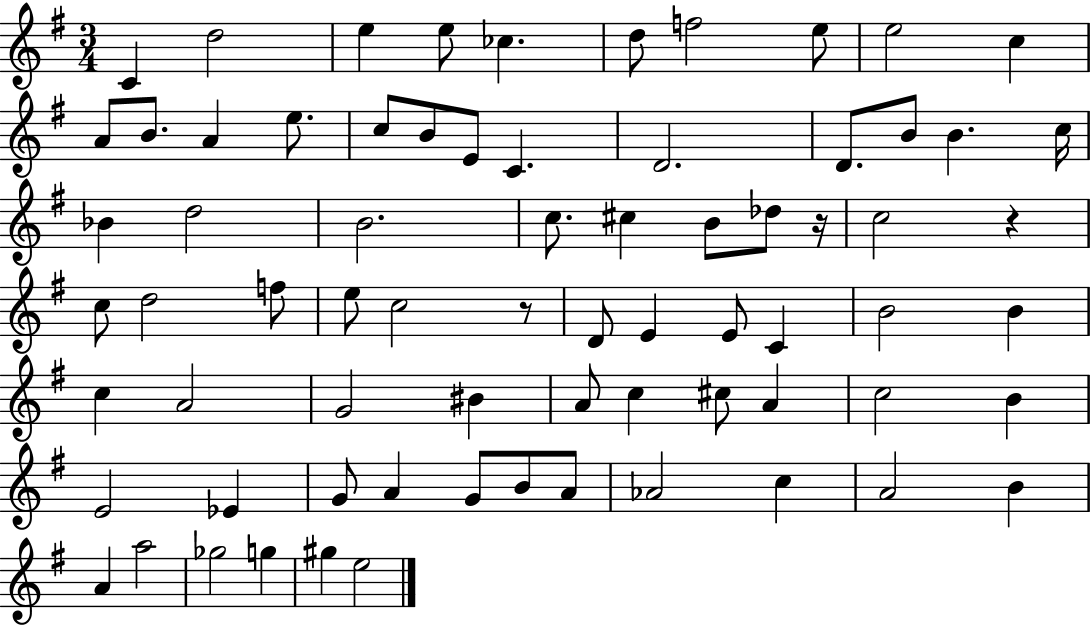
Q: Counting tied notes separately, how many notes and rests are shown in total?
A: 72